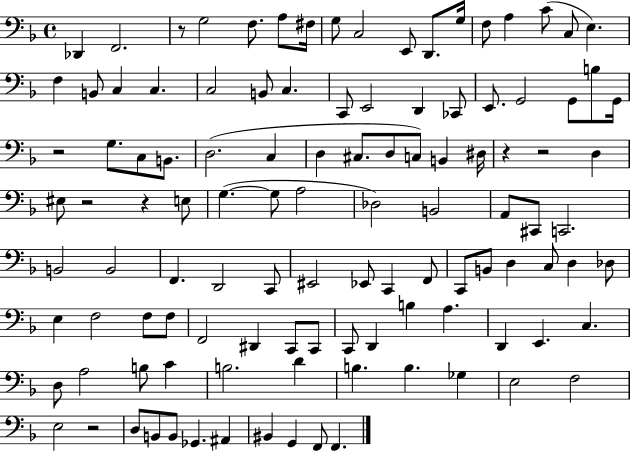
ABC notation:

X:1
T:
M:C
L:1/8
K:F clef=bass
_D,,2 F,,6 | z G,4 F,3/2 A, ^F,/2 | G, C,4 E,, D,,3/2 G,/2 | F, A,2 (C C, E,3) |
F,2 =B,, C,2 C,3 | C,4 =B,, C,3 | C,, E,,4 D,,2 _C,, | E,,3/2 G,,4 G,, =B, G,,/2 |
z4 G,3/2 C, =B,,3/2 | (D,6 C,2 | D,2 ^C,3/2 D, =C,) =B,,2 ^D,/2 | z2 z4 D,2 |
^E, z4 z2 =E, | (G,3- G, A,4 | _D,4) =B,,4 | A,, ^C,, =C,,6 |
=B,,4 =B,,4 | F,,3 D,,4 C,, | ^E,,4 _E,, C,,2 F,, | C,, =B,, D,2 C, D,2 _D, |
E,2 F,4 F, F, | F,,4 ^D,,2 C,, C,, | C,, D,,2 =B,2 A,3 | D,,2 E,,3 C,3 |
D, A,4 =B, C2 | =B,6 D2 | =B,3 =B,3 _G,2 | E,4 F,4 |
E,4 z4 | D, =B,, =B,, _G,,3 ^A,,2 | ^B,,2 G,,2 F,, F,,3 |]